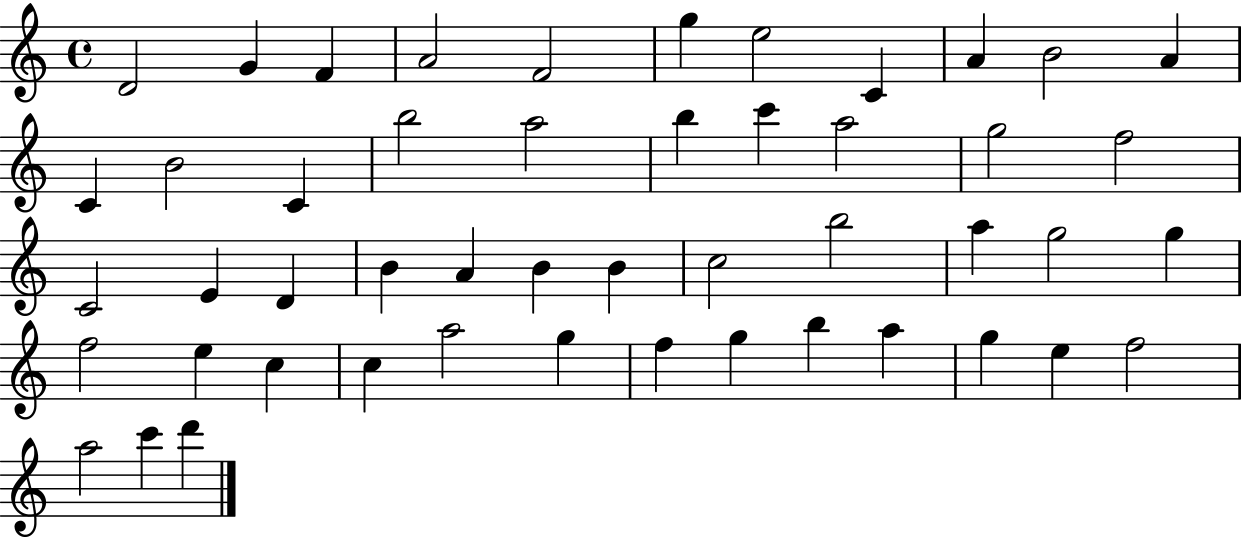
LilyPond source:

{
  \clef treble
  \time 4/4
  \defaultTimeSignature
  \key c \major
  d'2 g'4 f'4 | a'2 f'2 | g''4 e''2 c'4 | a'4 b'2 a'4 | \break c'4 b'2 c'4 | b''2 a''2 | b''4 c'''4 a''2 | g''2 f''2 | \break c'2 e'4 d'4 | b'4 a'4 b'4 b'4 | c''2 b''2 | a''4 g''2 g''4 | \break f''2 e''4 c''4 | c''4 a''2 g''4 | f''4 g''4 b''4 a''4 | g''4 e''4 f''2 | \break a''2 c'''4 d'''4 | \bar "|."
}